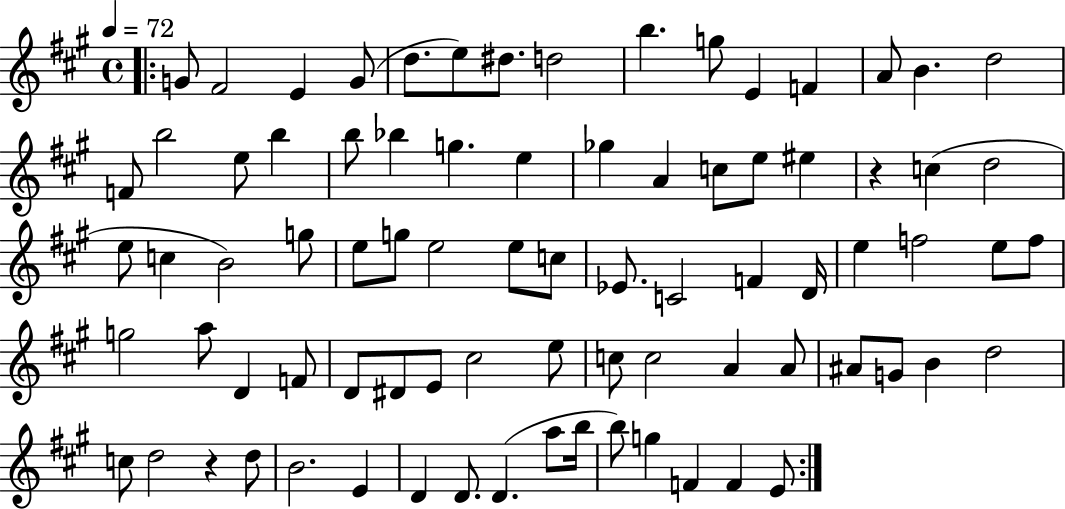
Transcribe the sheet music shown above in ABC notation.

X:1
T:
M:C
L:1/8
Q:1/4=72
K:A
|: =G F4 E2 (=G | d3/2 e) ^d3/2 =d4 | b3 =g E2 =F2 | A B3 d4 |
=F b4 e b2 | b _b2 =g3 e2 | _g2 A2 =c e ^e2 | z2 (=c2 d4 |
e =c2 B4) =g | e =g e4 e =c | _E3/2 =C4 =F2 D/2 | e2 =f4 e =f |
=g4 a D2 =F | D ^D E c4 e | =c =c4 A2 A | ^A =G B2 d4 |
=c d4 z2 d | B6 E2 | D2 D3/2 (D3 a b/2 | b) =g2 =F2 =F2 E :|